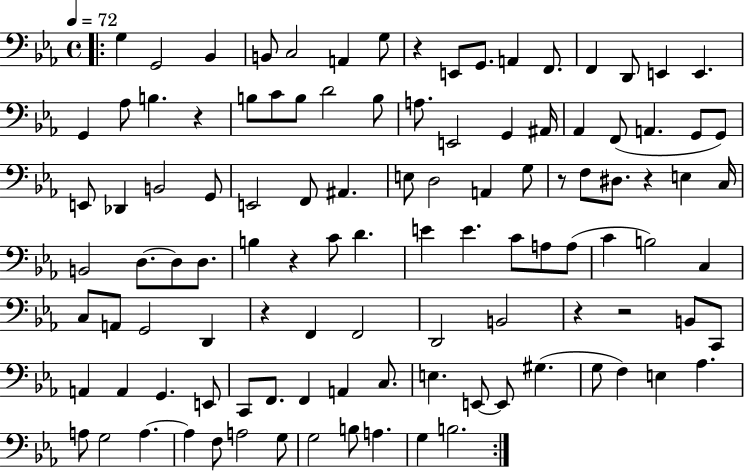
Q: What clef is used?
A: bass